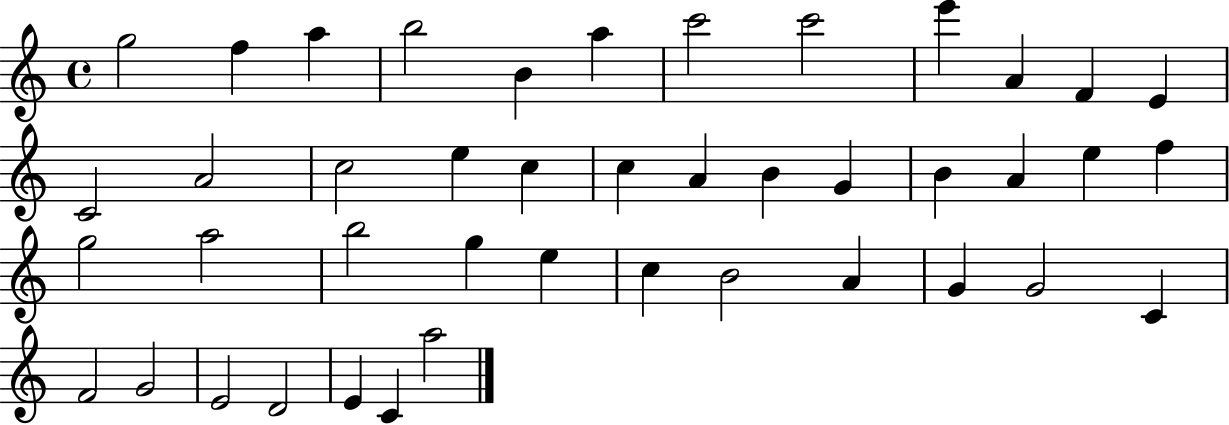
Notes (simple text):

G5/h F5/q A5/q B5/h B4/q A5/q C6/h C6/h E6/q A4/q F4/q E4/q C4/h A4/h C5/h E5/q C5/q C5/q A4/q B4/q G4/q B4/q A4/q E5/q F5/q G5/h A5/h B5/h G5/q E5/q C5/q B4/h A4/q G4/q G4/h C4/q F4/h G4/h E4/h D4/h E4/q C4/q A5/h